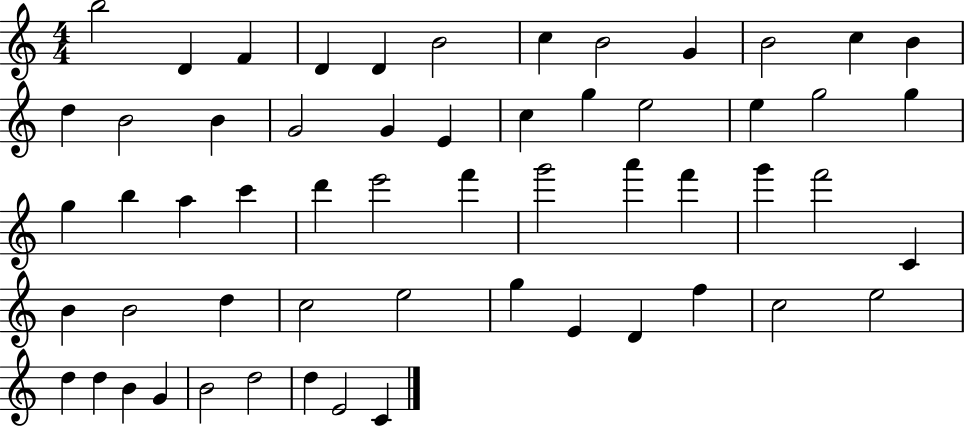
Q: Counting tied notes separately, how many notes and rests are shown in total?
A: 57